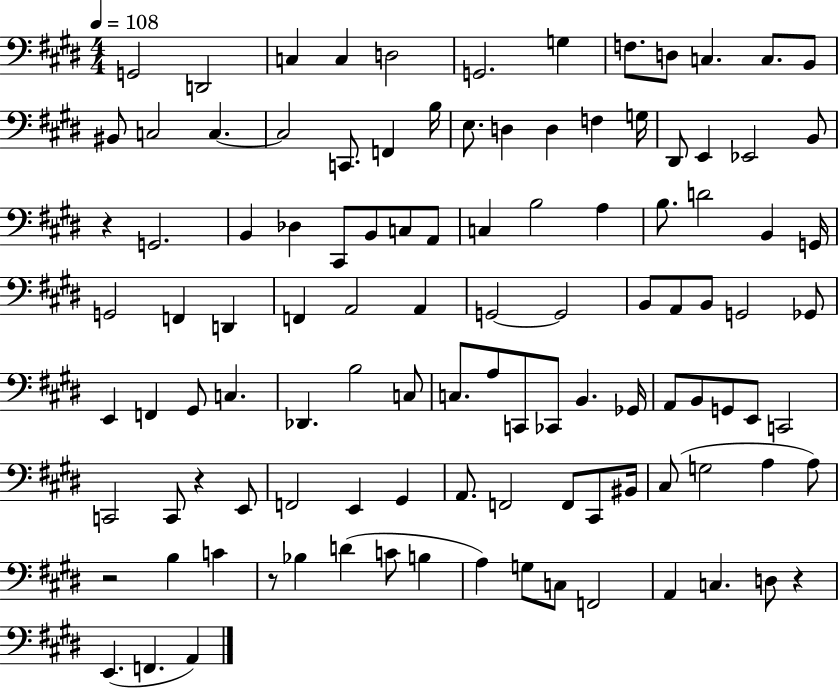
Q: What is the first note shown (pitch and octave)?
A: G2